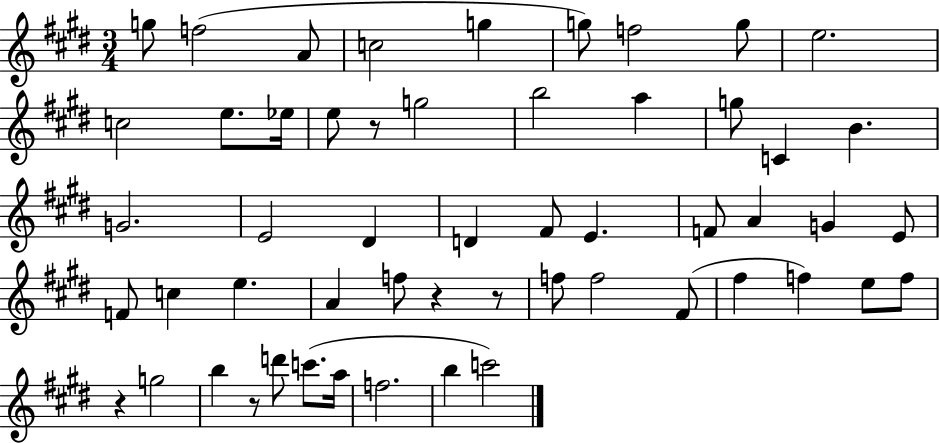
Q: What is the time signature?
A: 3/4